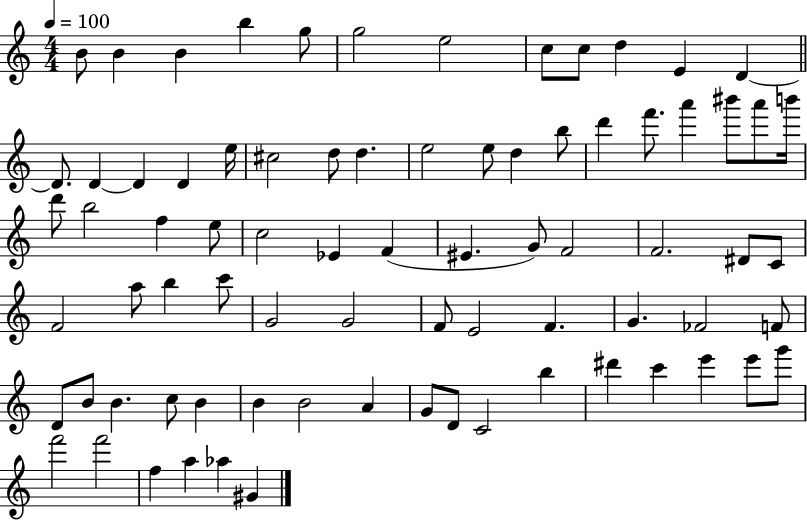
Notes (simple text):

B4/e B4/q B4/q B5/q G5/e G5/h E5/h C5/e C5/e D5/q E4/q D4/q D4/e. D4/q D4/q D4/q E5/s C#5/h D5/e D5/q. E5/h E5/e D5/q B5/e D6/q F6/e. A6/q B#6/e A6/e B6/s D6/e B5/h F5/q E5/e C5/h Eb4/q F4/q E#4/q. G4/e F4/h F4/h. D#4/e C4/e F4/h A5/e B5/q C6/e G4/h G4/h F4/e E4/h F4/q. G4/q. Fb4/h F4/e D4/e B4/e B4/q. C5/e B4/q B4/q B4/h A4/q G4/e D4/e C4/h B5/q D#6/q C6/q E6/q E6/e G6/e F6/h F6/h F5/q A5/q Ab5/q G#4/q